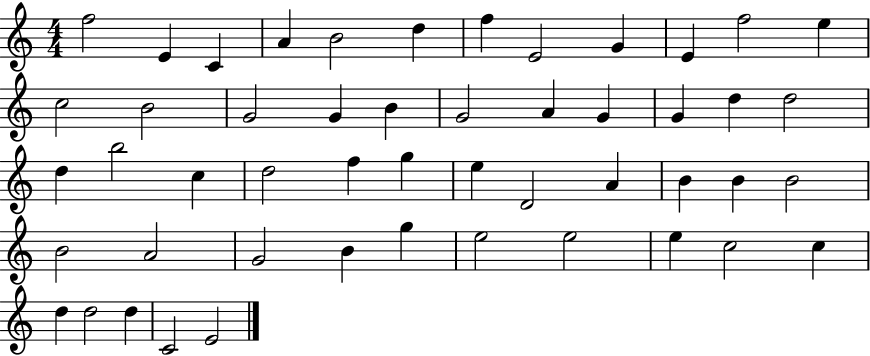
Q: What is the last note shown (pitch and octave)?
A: E4